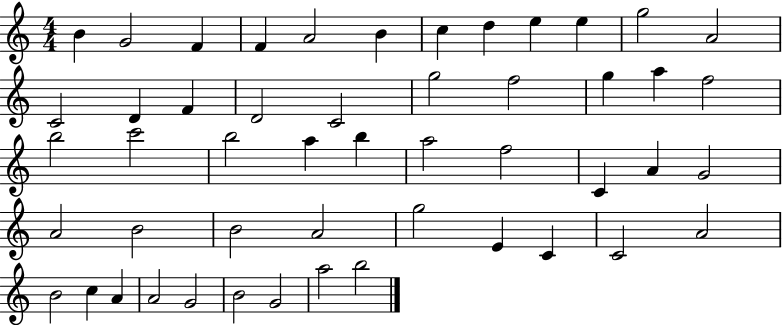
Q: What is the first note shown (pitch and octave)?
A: B4